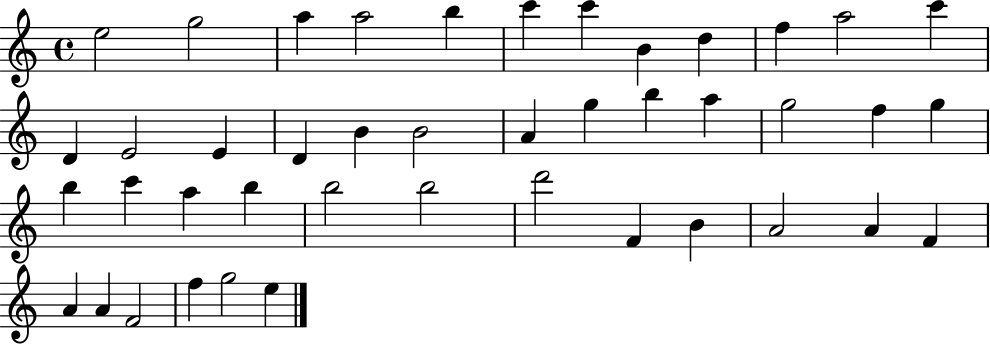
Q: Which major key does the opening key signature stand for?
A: C major